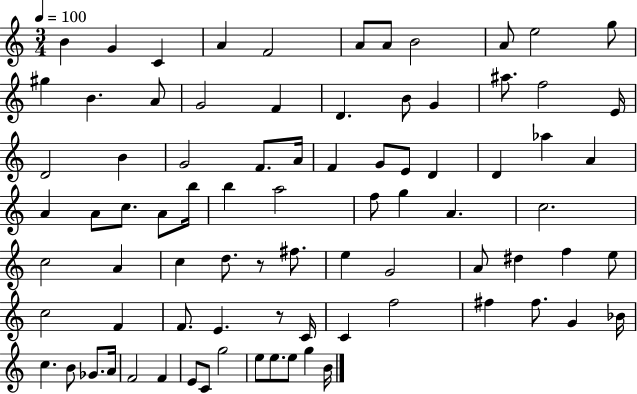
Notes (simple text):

B4/q G4/q C4/q A4/q F4/h A4/e A4/e B4/h A4/e E5/h G5/e G#5/q B4/q. A4/e G4/h F4/q D4/q. B4/e G4/q A#5/e. F5/h E4/s D4/h B4/q G4/h F4/e. A4/s F4/q G4/e E4/e D4/q D4/q Ab5/q A4/q A4/q A4/e C5/e. A4/e B5/s B5/q A5/h F5/e G5/q A4/q. C5/h. C5/h A4/q C5/q D5/e. R/e F#5/e. E5/q G4/h A4/e D#5/q F5/q E5/e C5/h F4/q F4/e. E4/q. R/e C4/s C4/q F5/h F#5/q F#5/e. G4/q Bb4/s C5/q. B4/e Gb4/e. A4/s F4/h F4/q E4/e C4/e G5/h E5/e E5/e. E5/e G5/q B4/s